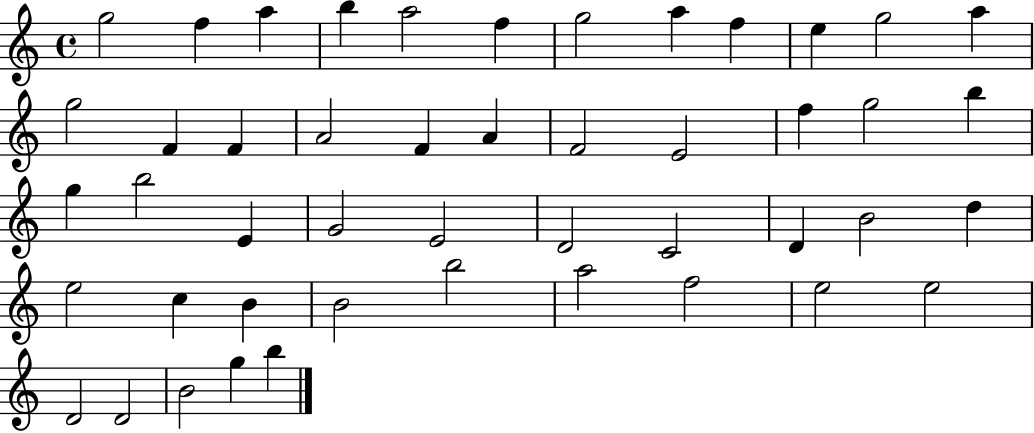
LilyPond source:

{
  \clef treble
  \time 4/4
  \defaultTimeSignature
  \key c \major
  g''2 f''4 a''4 | b''4 a''2 f''4 | g''2 a''4 f''4 | e''4 g''2 a''4 | \break g''2 f'4 f'4 | a'2 f'4 a'4 | f'2 e'2 | f''4 g''2 b''4 | \break g''4 b''2 e'4 | g'2 e'2 | d'2 c'2 | d'4 b'2 d''4 | \break e''2 c''4 b'4 | b'2 b''2 | a''2 f''2 | e''2 e''2 | \break d'2 d'2 | b'2 g''4 b''4 | \bar "|."
}